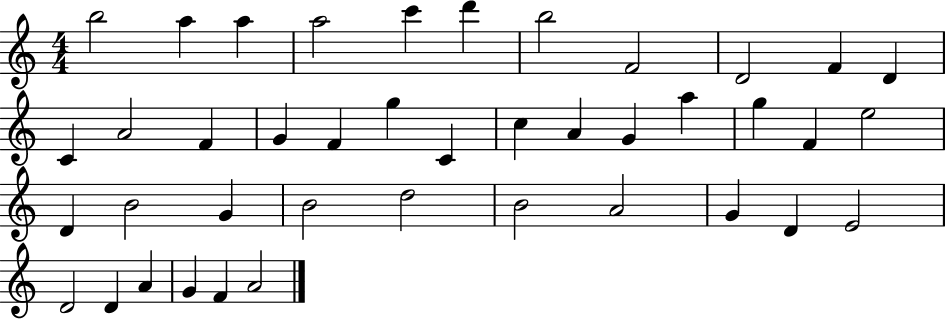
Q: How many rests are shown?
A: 0